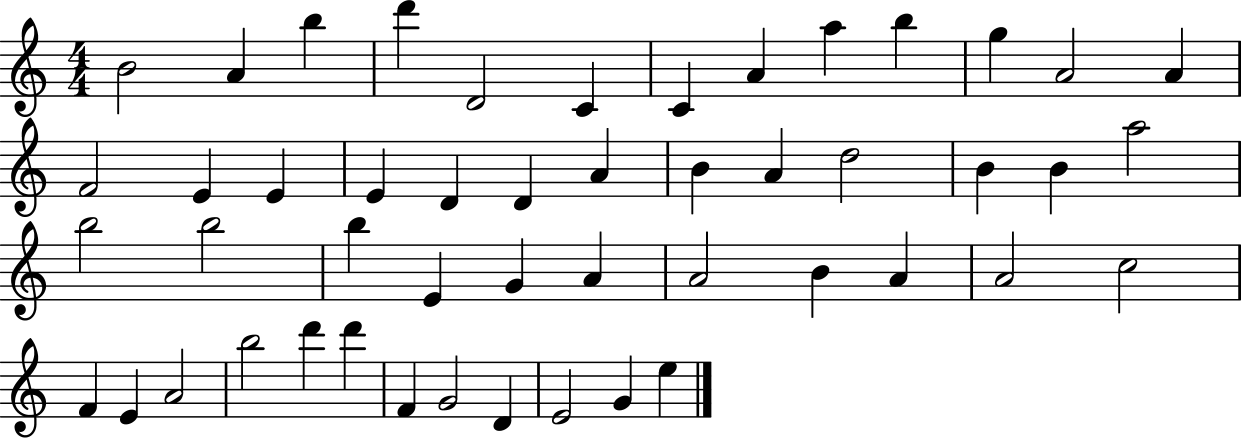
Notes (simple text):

B4/h A4/q B5/q D6/q D4/h C4/q C4/q A4/q A5/q B5/q G5/q A4/h A4/q F4/h E4/q E4/q E4/q D4/q D4/q A4/q B4/q A4/q D5/h B4/q B4/q A5/h B5/h B5/h B5/q E4/q G4/q A4/q A4/h B4/q A4/q A4/h C5/h F4/q E4/q A4/h B5/h D6/q D6/q F4/q G4/h D4/q E4/h G4/q E5/q